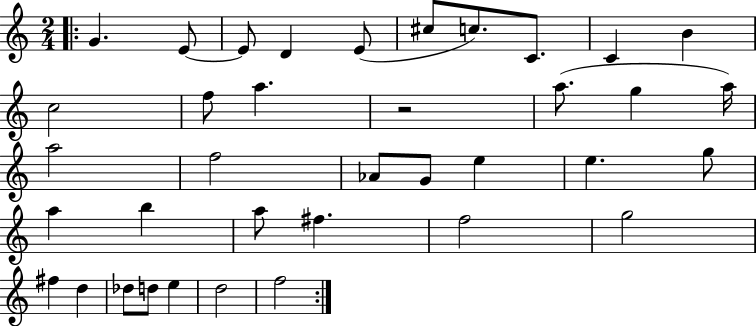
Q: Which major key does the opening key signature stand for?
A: C major